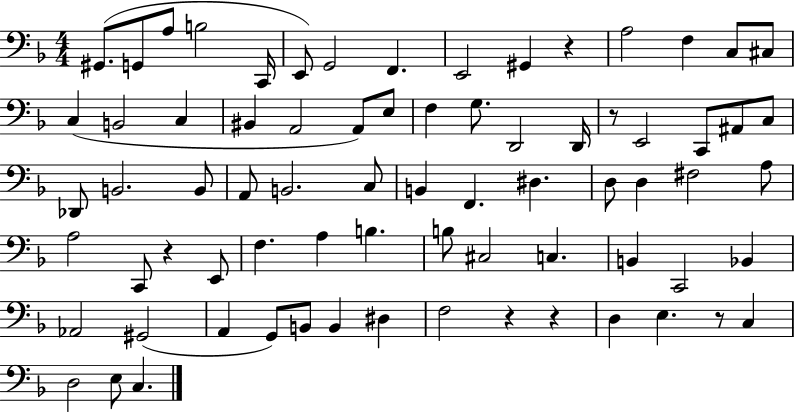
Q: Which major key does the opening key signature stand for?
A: F major